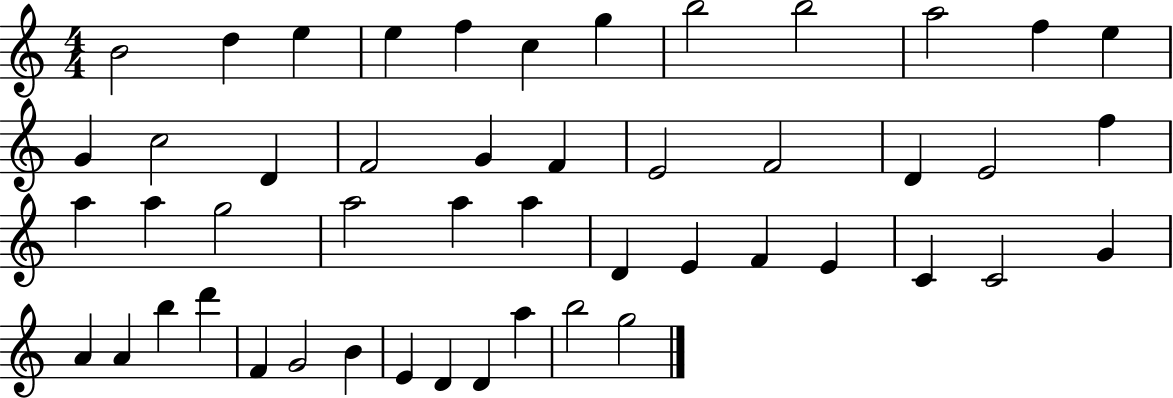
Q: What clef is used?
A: treble